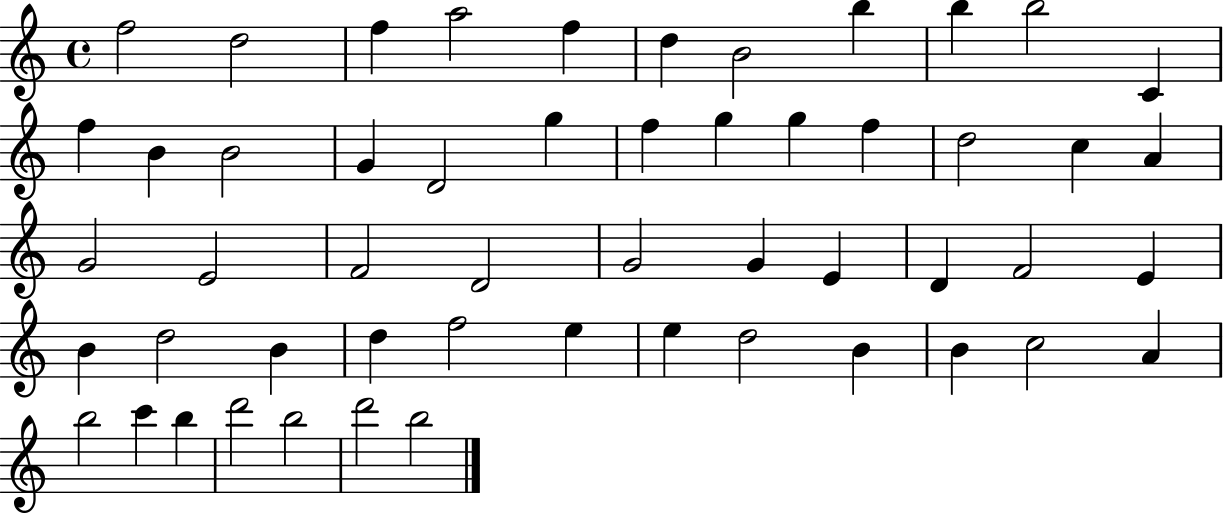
{
  \clef treble
  \time 4/4
  \defaultTimeSignature
  \key c \major
  f''2 d''2 | f''4 a''2 f''4 | d''4 b'2 b''4 | b''4 b''2 c'4 | \break f''4 b'4 b'2 | g'4 d'2 g''4 | f''4 g''4 g''4 f''4 | d''2 c''4 a'4 | \break g'2 e'2 | f'2 d'2 | g'2 g'4 e'4 | d'4 f'2 e'4 | \break b'4 d''2 b'4 | d''4 f''2 e''4 | e''4 d''2 b'4 | b'4 c''2 a'4 | \break b''2 c'''4 b''4 | d'''2 b''2 | d'''2 b''2 | \bar "|."
}